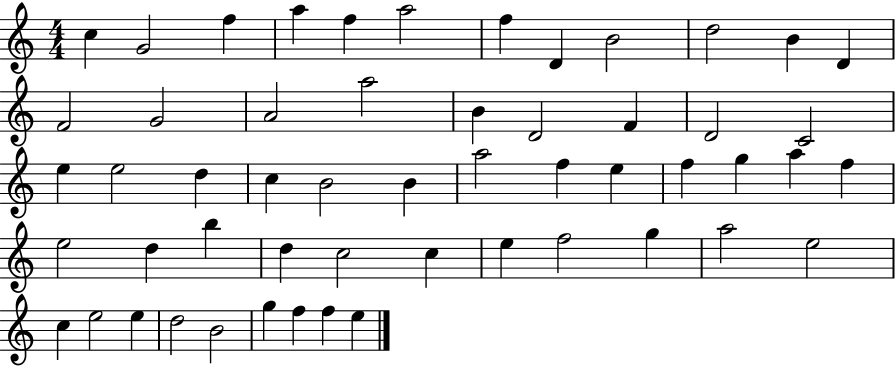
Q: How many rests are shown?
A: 0